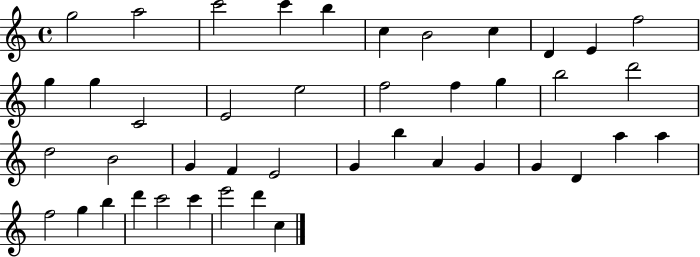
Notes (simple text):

G5/h A5/h C6/h C6/q B5/q C5/q B4/h C5/q D4/q E4/q F5/h G5/q G5/q C4/h E4/h E5/h F5/h F5/q G5/q B5/h D6/h D5/h B4/h G4/q F4/q E4/h G4/q B5/q A4/q G4/q G4/q D4/q A5/q A5/q F5/h G5/q B5/q D6/q C6/h C6/q E6/h D6/q C5/q